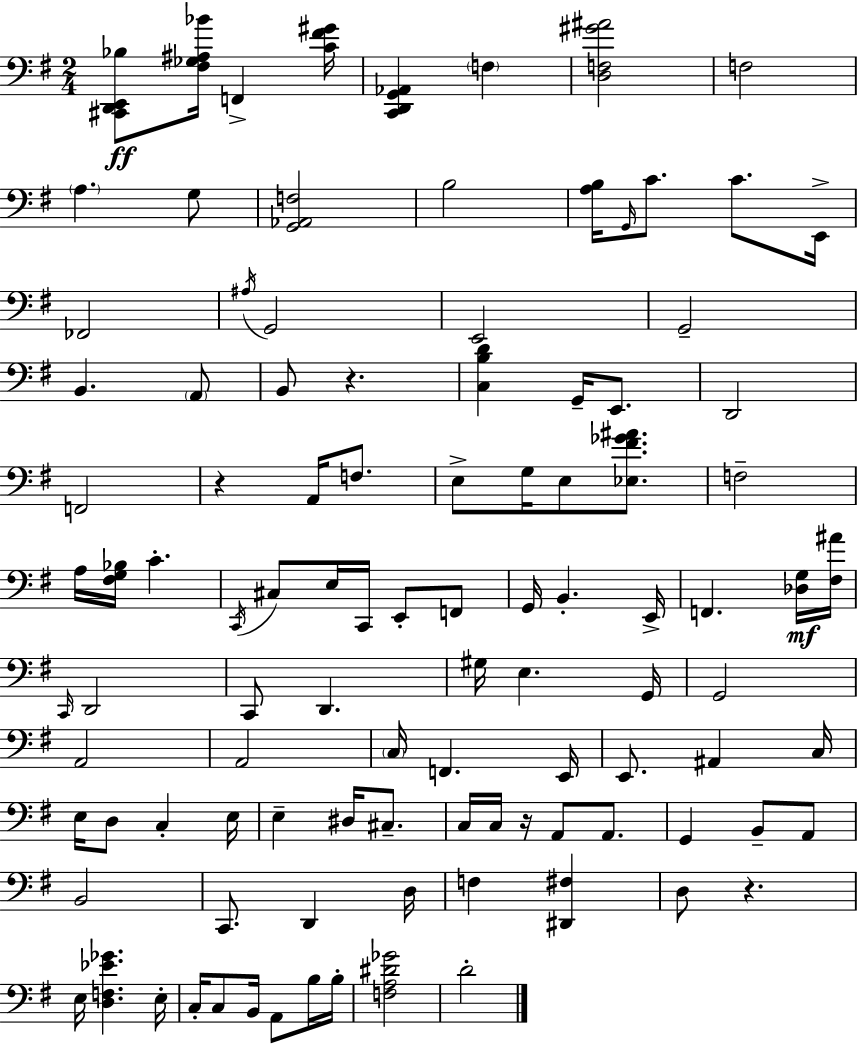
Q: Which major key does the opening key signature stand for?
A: G major